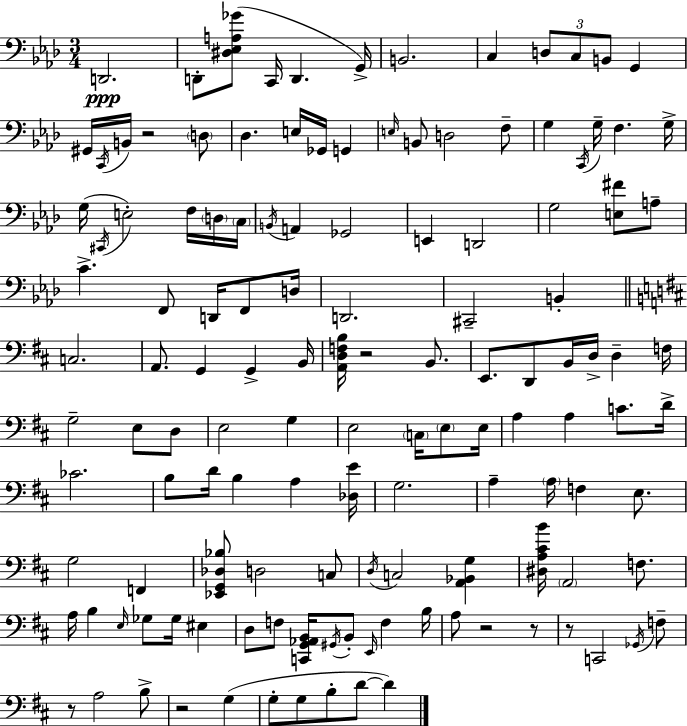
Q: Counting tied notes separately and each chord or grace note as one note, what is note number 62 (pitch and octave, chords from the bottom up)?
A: D3